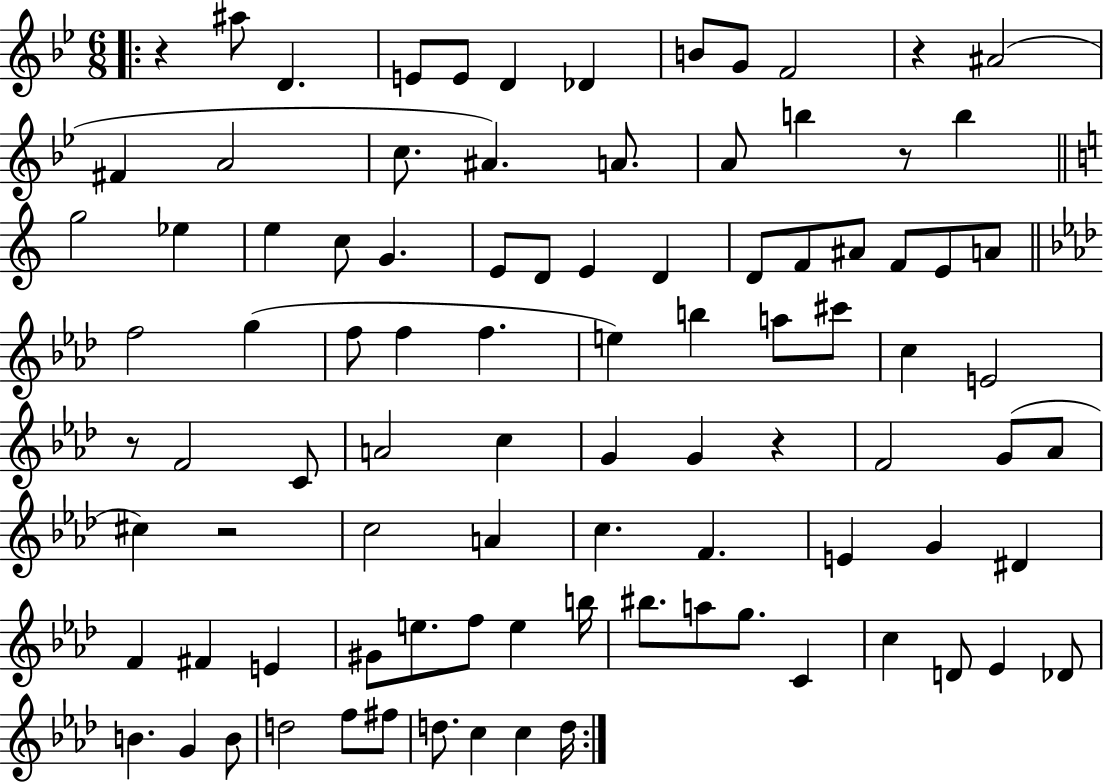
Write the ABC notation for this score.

X:1
T:
M:6/8
L:1/8
K:Bb
|: z2 ^a D3 | =E =E D2 _D2 | =B G F4 | z2 (^A4 |
^F2 A4 | c3/2 ^A3) =A3/2 | A =b2 z =b2 ||
K:C
g4 _e2 | e2 c G3 | E D E2 D2 | D F ^A F E =A ||
K:Ab
f4 (g2 | f f2 f3 | =e2) =b2 =a ^c' | c2 =E4 |
z F4 C | =A4 c2 | G2 G2 z2 | F4 (G A |
^c2) z4 | c4 =A2 | c3 F3 | =E2 G2 ^D2 |
F2 ^F2 =E2 | ^G =e3/2 f =e2 =b/2 | ^b3/2 =a g3/2 C2 | c2 =D E2 _D |
=B3 G2 =B | =d4 f ^f | =d3/2 c2 c2 =d/2 :|